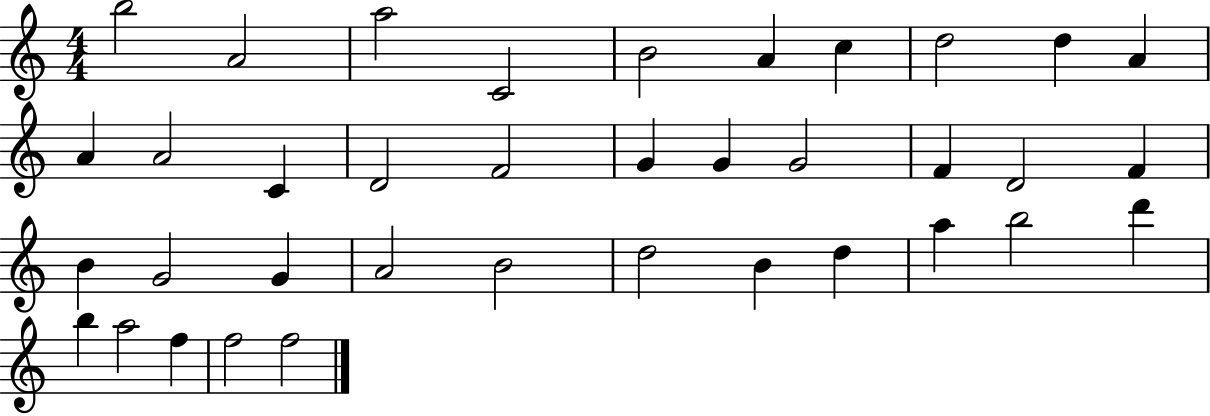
B5/h A4/h A5/h C4/h B4/h A4/q C5/q D5/h D5/q A4/q A4/q A4/h C4/q D4/h F4/h G4/q G4/q G4/h F4/q D4/h F4/q B4/q G4/h G4/q A4/h B4/h D5/h B4/q D5/q A5/q B5/h D6/q B5/q A5/h F5/q F5/h F5/h